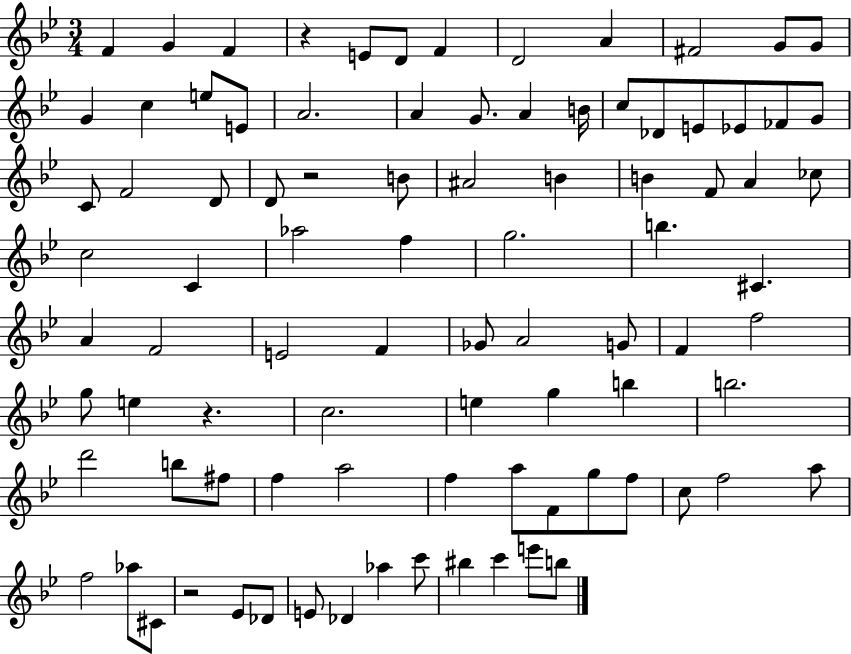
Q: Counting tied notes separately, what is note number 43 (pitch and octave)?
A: B5